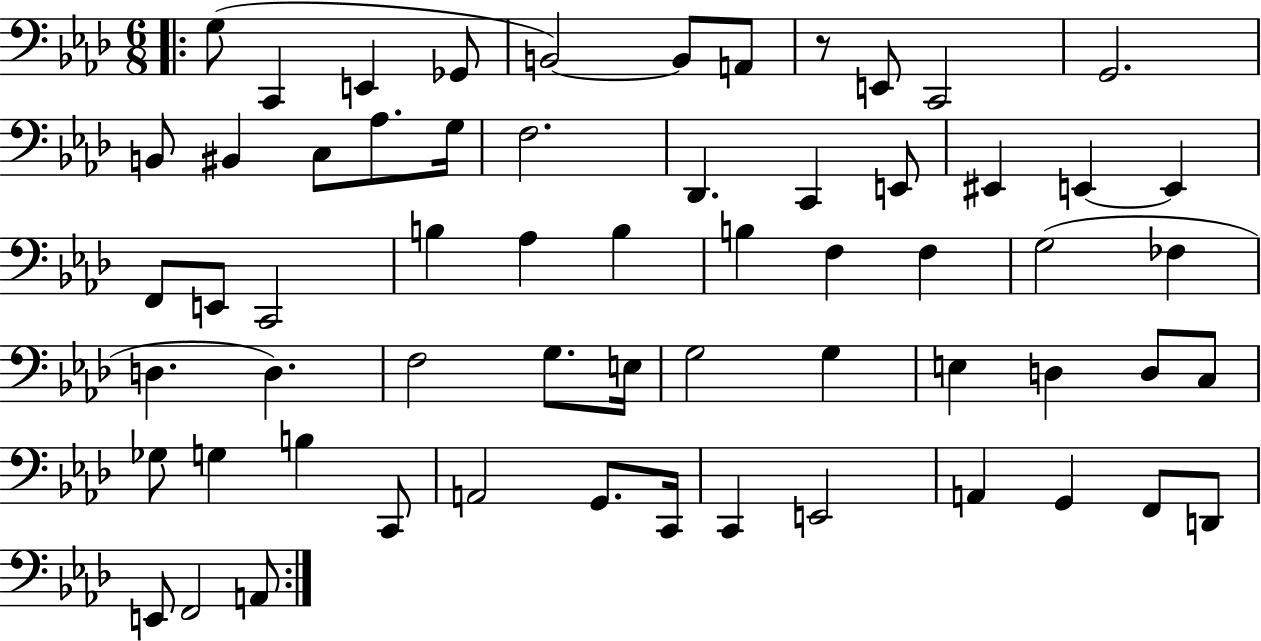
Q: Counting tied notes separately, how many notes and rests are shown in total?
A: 61